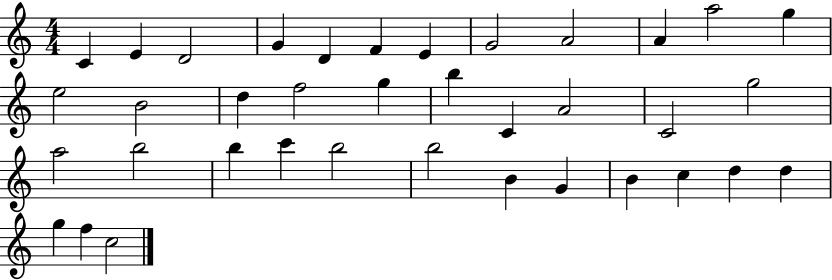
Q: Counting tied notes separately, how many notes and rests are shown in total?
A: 37